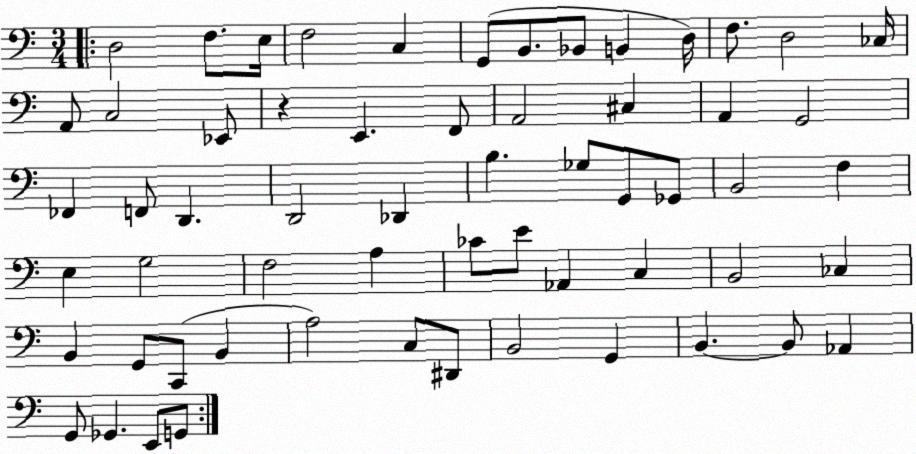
X:1
T:
M:3/4
L:1/8
K:C clef=bass
|: D,4 F,3/2 E,/2 | F,4 C,2 | (G,, B,,3/2 _B,, =B,,2 D,/2) | F,3/2 D,4 _C,/2 |
A,, C,4 _E,, | z2 E,,3 F,, | A,,4 ^C,2 | A,,2 G,,4 |
_F,,2 =F,, D,,3 | D,,4 _D,,2 | B,3 _G, =G,, _G,, | B,,4 F,2 |
E,2 G,4 | F,4 A,2 | _C E _A,,2 =C,2 | B,,4 _C,2 |
B,,2 G,, (C,, B,,2 | A,4) C, ^D,, | B,,4 G,,2 | B,,3- B,, _A,,2 |
G,, _G,,3 E,, =G,, :|